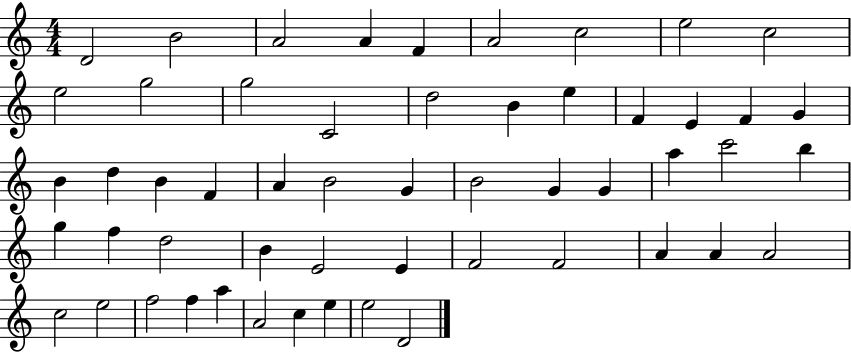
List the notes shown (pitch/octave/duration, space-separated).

D4/h B4/h A4/h A4/q F4/q A4/h C5/h E5/h C5/h E5/h G5/h G5/h C4/h D5/h B4/q E5/q F4/q E4/q F4/q G4/q B4/q D5/q B4/q F4/q A4/q B4/h G4/q B4/h G4/q G4/q A5/q C6/h B5/q G5/q F5/q D5/h B4/q E4/h E4/q F4/h F4/h A4/q A4/q A4/h C5/h E5/h F5/h F5/q A5/q A4/h C5/q E5/q E5/h D4/h